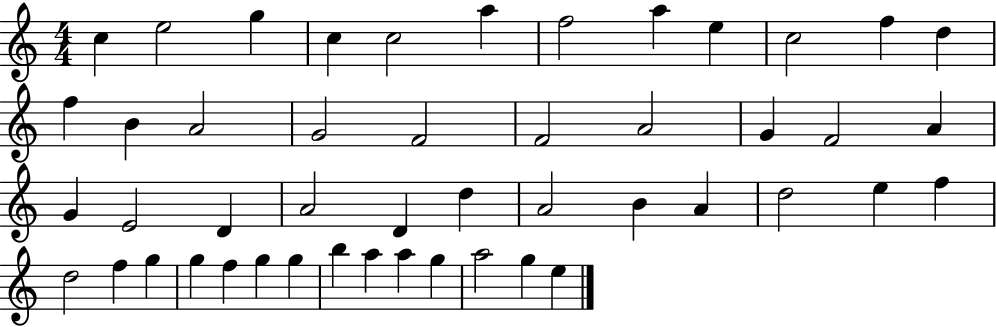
{
  \clef treble
  \numericTimeSignature
  \time 4/4
  \key c \major
  c''4 e''2 g''4 | c''4 c''2 a''4 | f''2 a''4 e''4 | c''2 f''4 d''4 | \break f''4 b'4 a'2 | g'2 f'2 | f'2 a'2 | g'4 f'2 a'4 | \break g'4 e'2 d'4 | a'2 d'4 d''4 | a'2 b'4 a'4 | d''2 e''4 f''4 | \break d''2 f''4 g''4 | g''4 f''4 g''4 g''4 | b''4 a''4 a''4 g''4 | a''2 g''4 e''4 | \break \bar "|."
}